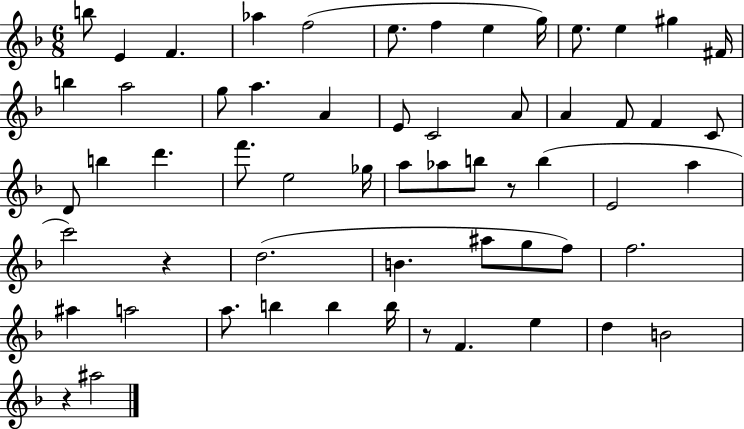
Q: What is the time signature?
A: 6/8